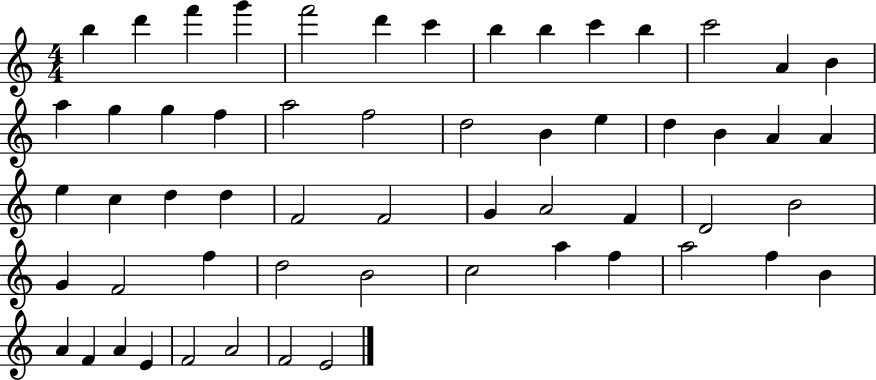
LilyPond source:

{
  \clef treble
  \numericTimeSignature
  \time 4/4
  \key c \major
  b''4 d'''4 f'''4 g'''4 | f'''2 d'''4 c'''4 | b''4 b''4 c'''4 b''4 | c'''2 a'4 b'4 | \break a''4 g''4 g''4 f''4 | a''2 f''2 | d''2 b'4 e''4 | d''4 b'4 a'4 a'4 | \break e''4 c''4 d''4 d''4 | f'2 f'2 | g'4 a'2 f'4 | d'2 b'2 | \break g'4 f'2 f''4 | d''2 b'2 | c''2 a''4 f''4 | a''2 f''4 b'4 | \break a'4 f'4 a'4 e'4 | f'2 a'2 | f'2 e'2 | \bar "|."
}